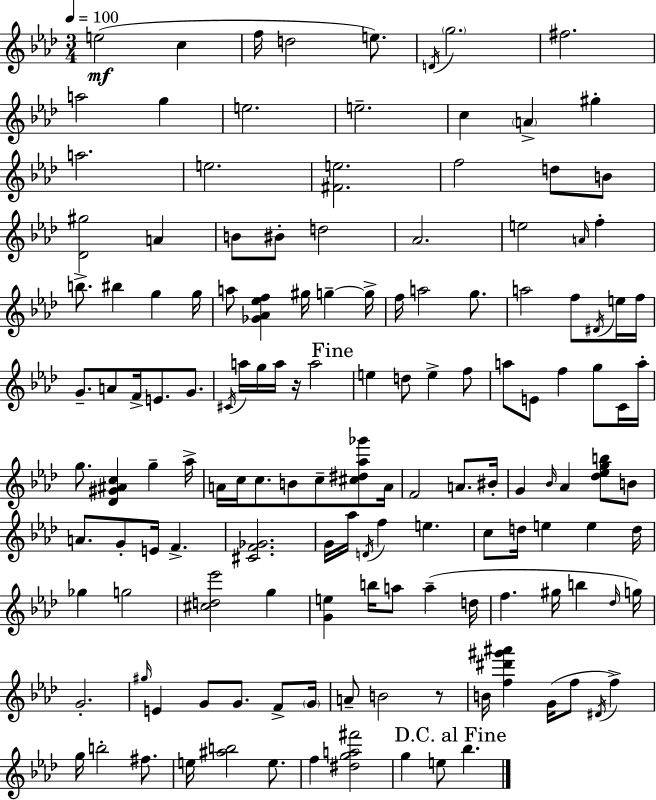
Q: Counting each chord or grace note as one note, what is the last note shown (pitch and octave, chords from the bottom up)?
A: Bb5